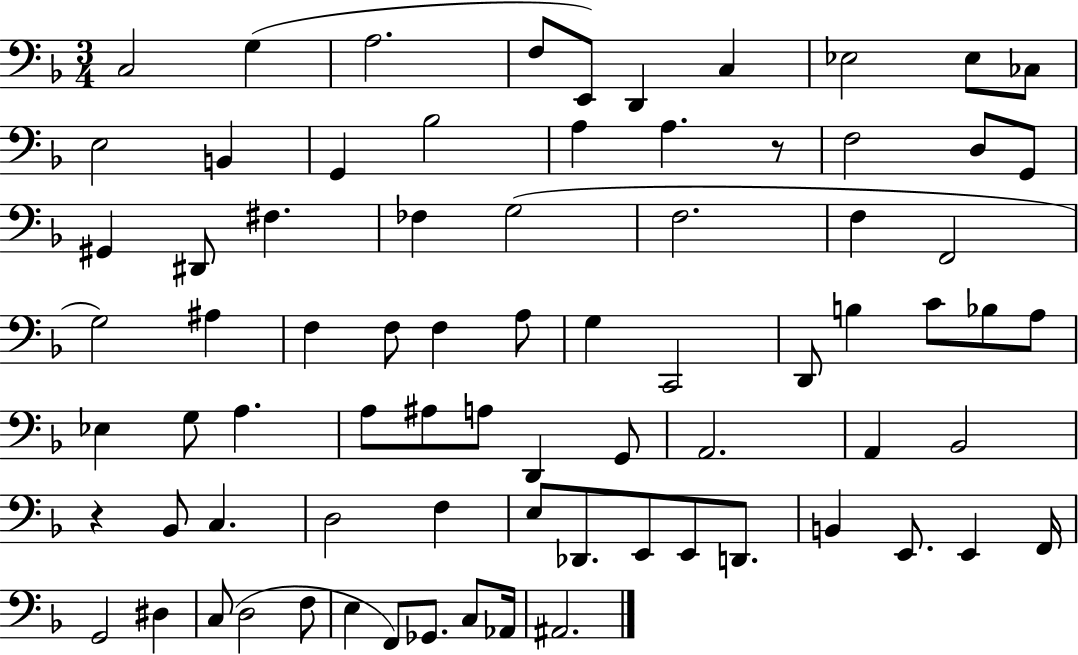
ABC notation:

X:1
T:
M:3/4
L:1/8
K:F clef=bass
C,4 (G,2 | A,6 | F, E,,) D,,2 C,2 | _E,4 _E, _C, |
E,4 =B,,2 | G,,2 B,4 | A,2 A,3 z | F,4 D, G,, |
^G,,2 ^D,, ^F,3 | _F,2 (G,4 | F,6 | F,2 F,,4 |
G,4) ^A,2 | F,2 F, F,2 A, | G,2 C,,4 | D,, =B,2 C _B, A, |
_E,2 G, A,3 | A, ^A, =A, D,,2 G,, | A,,6 | A,,2 B,,4 |
z2 B,, C,3 | D,4 F,2 | E, _D,,3/2 E,, E,, =D,,3/2 | =B,,2 E,,3/2 E,,2 F,,/2 |
G,,4 ^D,2 | (C, D,4 F, | E,2 F,,) _G,,3/2 C, _A,,/2 | ^A,,6 |]